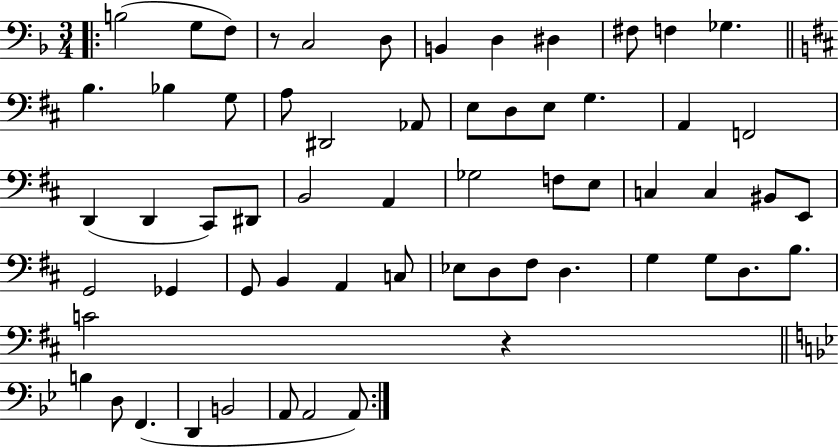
B3/h G3/e F3/e R/e C3/h D3/e B2/q D3/q D#3/q F#3/e F3/q Gb3/q. B3/q. Bb3/q G3/e A3/e D#2/h Ab2/e E3/e D3/e E3/e G3/q. A2/q F2/h D2/q D2/q C#2/e D#2/e B2/h A2/q Gb3/h F3/e E3/e C3/q C3/q B#2/e E2/e G2/h Gb2/q G2/e B2/q A2/q C3/e Eb3/e D3/e F#3/e D3/q. G3/q G3/e D3/e. B3/e. C4/h R/q B3/q D3/e F2/q. D2/q B2/h A2/e A2/h A2/e